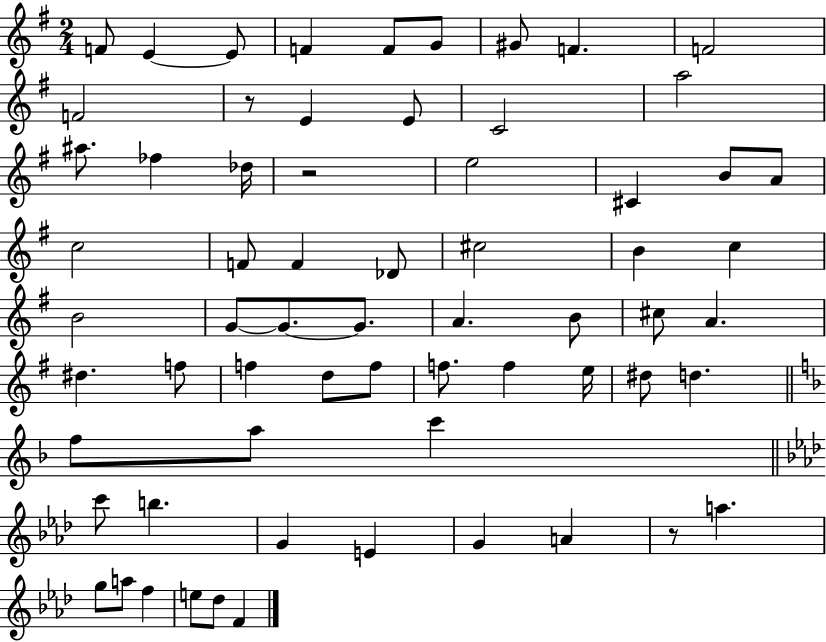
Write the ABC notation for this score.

X:1
T:
M:2/4
L:1/8
K:G
=F E2- E | =F2 =F G | ^G =F3 | =F4 |
=F4 | z E2 E | C4 | a4 |
^a3/2 _f2 _d/2 | z4 | e4 | ^C2 B A |
c4 | =F =F2 _D | ^c4 | B2 c2 |
B4 | G- G3/2- G3/2 | A3 B | ^c A3 |
^d3 =f | =f2 d =f | =f3/2 =f2 e/2 | ^d =d3 ||
K:F
f a c'2 ||
K:Ab
c' =b3 | G2 =E2 | G2 =A2 | z =a3 |
g =a f2 | =e d F2 |]